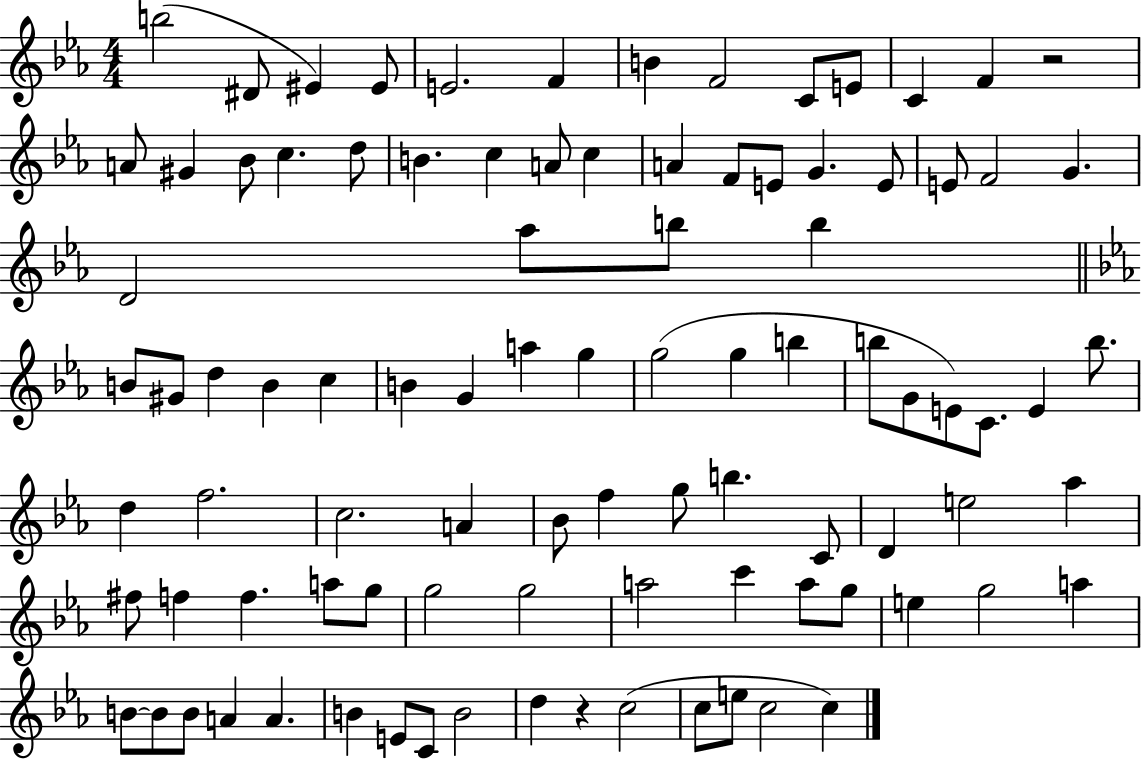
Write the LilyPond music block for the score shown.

{
  \clef treble
  \numericTimeSignature
  \time 4/4
  \key ees \major
  b''2( dis'8 eis'4) eis'8 | e'2. f'4 | b'4 f'2 c'8 e'8 | c'4 f'4 r2 | \break a'8 gis'4 bes'8 c''4. d''8 | b'4. c''4 a'8 c''4 | a'4 f'8 e'8 g'4. e'8 | e'8 f'2 g'4. | \break d'2 aes''8 b''8 b''4 | \bar "||" \break \key c \minor b'8 gis'8 d''4 b'4 c''4 | b'4 g'4 a''4 g''4 | g''2( g''4 b''4 | b''8 g'8 e'8) c'8. e'4 b''8. | \break d''4 f''2. | c''2. a'4 | bes'8 f''4 g''8 b''4. c'8 | d'4 e''2 aes''4 | \break fis''8 f''4 f''4. a''8 g''8 | g''2 g''2 | a''2 c'''4 a''8 g''8 | e''4 g''2 a''4 | \break b'8~ b'8 b'8 a'4 a'4. | b'4 e'8 c'8 b'2 | d''4 r4 c''2( | c''8 e''8 c''2 c''4) | \break \bar "|."
}